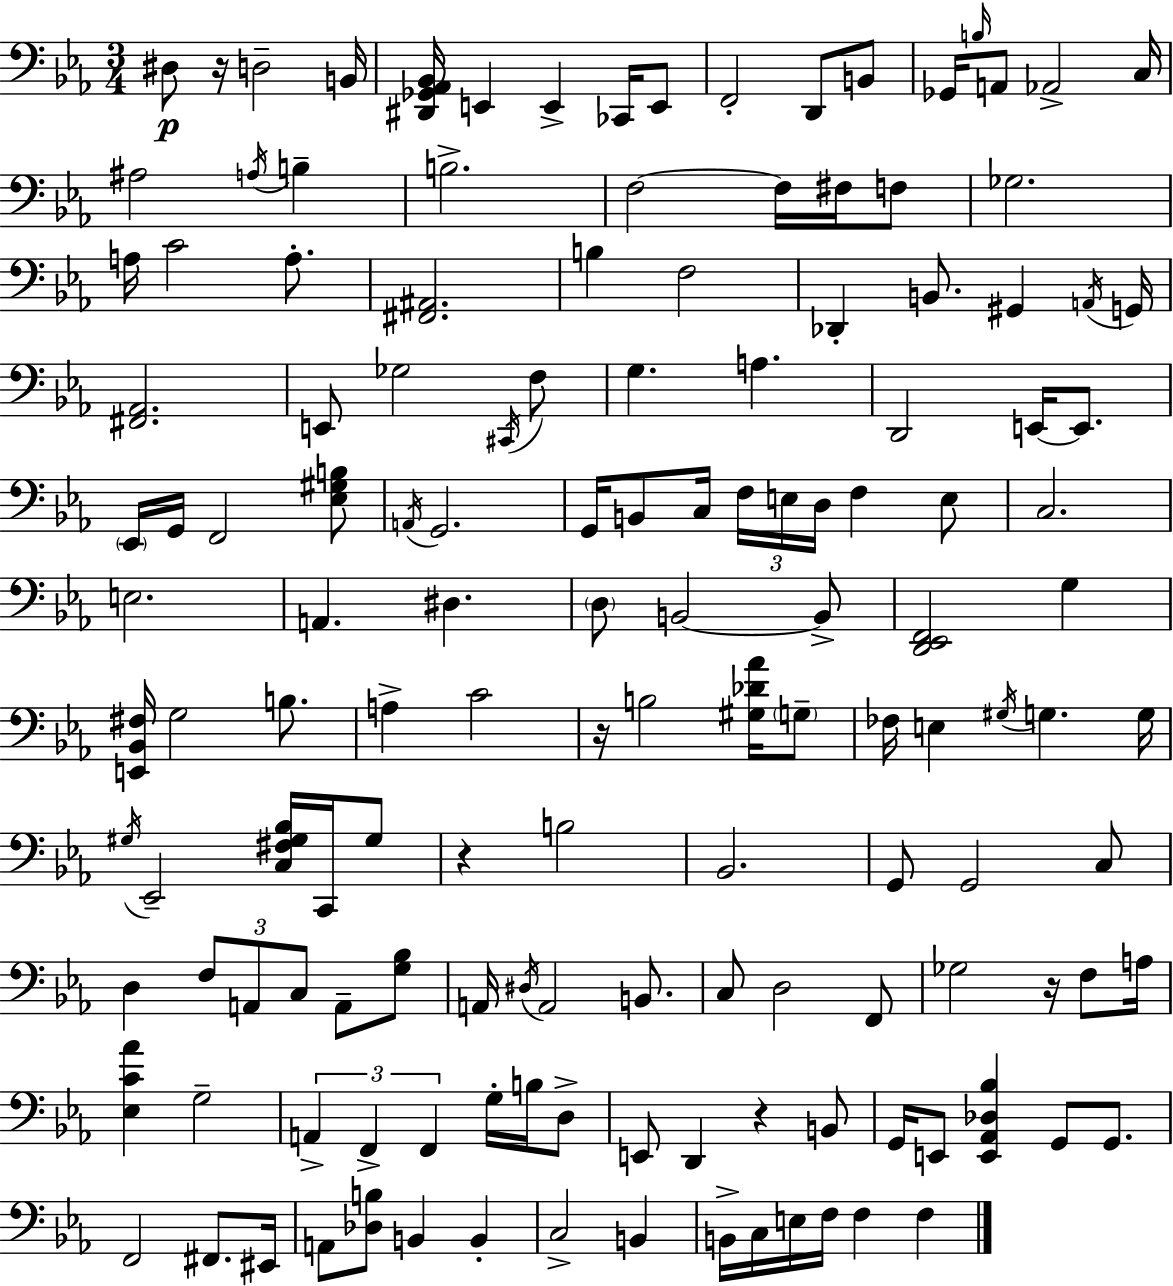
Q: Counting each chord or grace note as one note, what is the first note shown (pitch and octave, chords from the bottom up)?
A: D#3